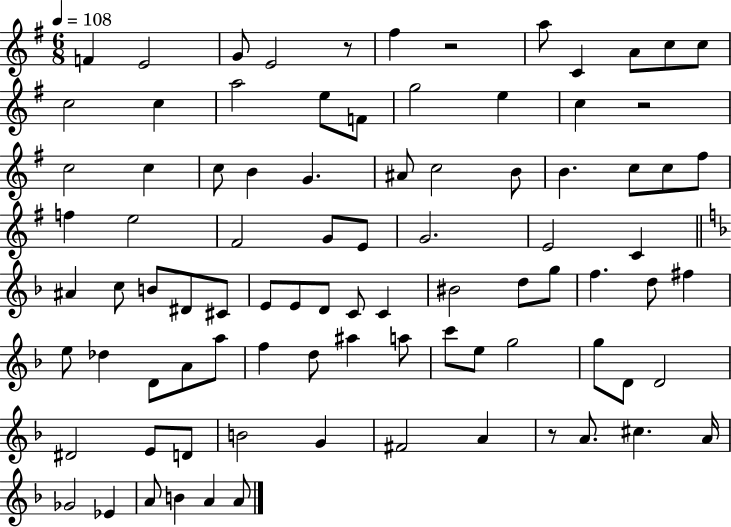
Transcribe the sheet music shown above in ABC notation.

X:1
T:
M:6/8
L:1/8
Q:1/4=108
K:G
=F2 E4 | G E4 z | f2 z4 | a C2 A c c |
c4 c2 | a4 e =F | g4 e2 | c2 z4 |
c4 c2 | c B2 G3 | ^A c4 B | B3 c c f |
=f2 e4 | F4 G E | G6 | E4 C2 ||
K:F
^A2 c =B ^D ^C | E E D C C2 | ^B4 d g | f3 d ^f2 |
e _d2 =D A a | f2 d ^a2 =a | c' e g4 | g D D4 |
^D4 E =D | =B4 G2 | ^F4 A2 | z A3/2 ^c3 A/2 |
_G4 _E2 | A =B2 A2 A |]